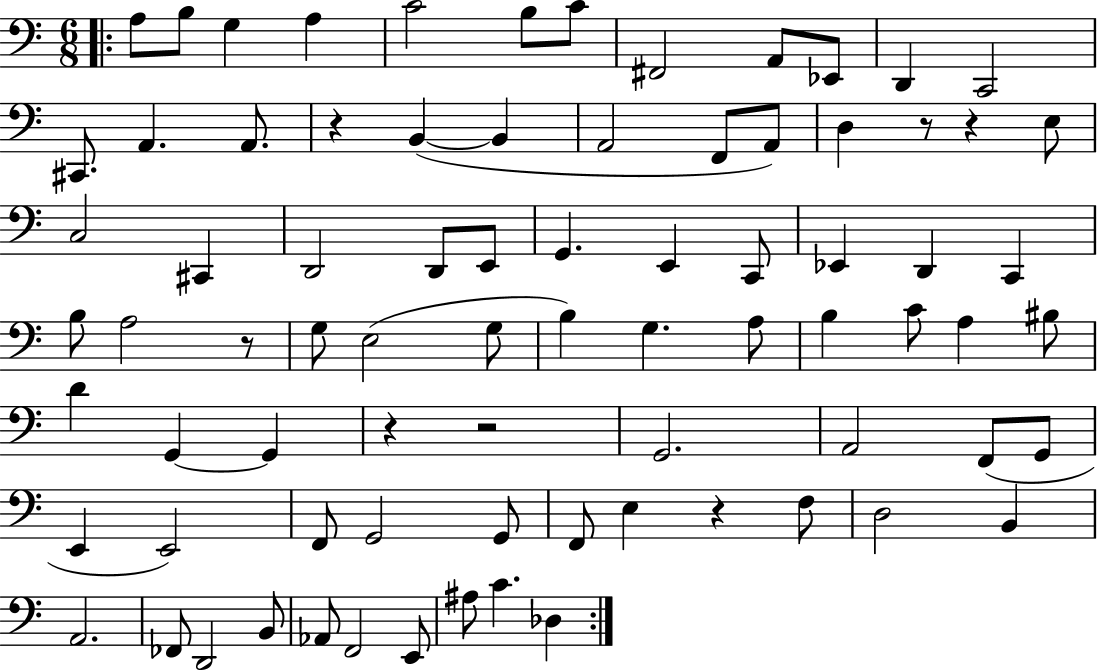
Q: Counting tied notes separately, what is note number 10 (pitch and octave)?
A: Eb2